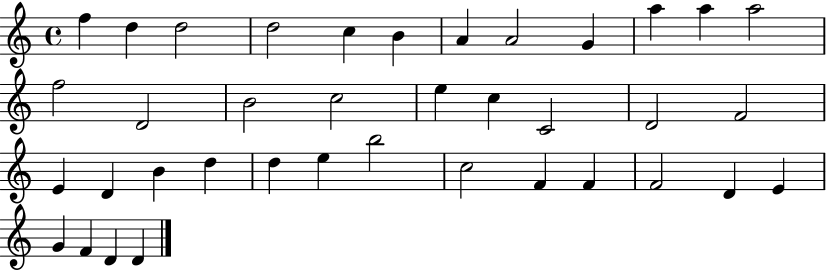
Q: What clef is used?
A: treble